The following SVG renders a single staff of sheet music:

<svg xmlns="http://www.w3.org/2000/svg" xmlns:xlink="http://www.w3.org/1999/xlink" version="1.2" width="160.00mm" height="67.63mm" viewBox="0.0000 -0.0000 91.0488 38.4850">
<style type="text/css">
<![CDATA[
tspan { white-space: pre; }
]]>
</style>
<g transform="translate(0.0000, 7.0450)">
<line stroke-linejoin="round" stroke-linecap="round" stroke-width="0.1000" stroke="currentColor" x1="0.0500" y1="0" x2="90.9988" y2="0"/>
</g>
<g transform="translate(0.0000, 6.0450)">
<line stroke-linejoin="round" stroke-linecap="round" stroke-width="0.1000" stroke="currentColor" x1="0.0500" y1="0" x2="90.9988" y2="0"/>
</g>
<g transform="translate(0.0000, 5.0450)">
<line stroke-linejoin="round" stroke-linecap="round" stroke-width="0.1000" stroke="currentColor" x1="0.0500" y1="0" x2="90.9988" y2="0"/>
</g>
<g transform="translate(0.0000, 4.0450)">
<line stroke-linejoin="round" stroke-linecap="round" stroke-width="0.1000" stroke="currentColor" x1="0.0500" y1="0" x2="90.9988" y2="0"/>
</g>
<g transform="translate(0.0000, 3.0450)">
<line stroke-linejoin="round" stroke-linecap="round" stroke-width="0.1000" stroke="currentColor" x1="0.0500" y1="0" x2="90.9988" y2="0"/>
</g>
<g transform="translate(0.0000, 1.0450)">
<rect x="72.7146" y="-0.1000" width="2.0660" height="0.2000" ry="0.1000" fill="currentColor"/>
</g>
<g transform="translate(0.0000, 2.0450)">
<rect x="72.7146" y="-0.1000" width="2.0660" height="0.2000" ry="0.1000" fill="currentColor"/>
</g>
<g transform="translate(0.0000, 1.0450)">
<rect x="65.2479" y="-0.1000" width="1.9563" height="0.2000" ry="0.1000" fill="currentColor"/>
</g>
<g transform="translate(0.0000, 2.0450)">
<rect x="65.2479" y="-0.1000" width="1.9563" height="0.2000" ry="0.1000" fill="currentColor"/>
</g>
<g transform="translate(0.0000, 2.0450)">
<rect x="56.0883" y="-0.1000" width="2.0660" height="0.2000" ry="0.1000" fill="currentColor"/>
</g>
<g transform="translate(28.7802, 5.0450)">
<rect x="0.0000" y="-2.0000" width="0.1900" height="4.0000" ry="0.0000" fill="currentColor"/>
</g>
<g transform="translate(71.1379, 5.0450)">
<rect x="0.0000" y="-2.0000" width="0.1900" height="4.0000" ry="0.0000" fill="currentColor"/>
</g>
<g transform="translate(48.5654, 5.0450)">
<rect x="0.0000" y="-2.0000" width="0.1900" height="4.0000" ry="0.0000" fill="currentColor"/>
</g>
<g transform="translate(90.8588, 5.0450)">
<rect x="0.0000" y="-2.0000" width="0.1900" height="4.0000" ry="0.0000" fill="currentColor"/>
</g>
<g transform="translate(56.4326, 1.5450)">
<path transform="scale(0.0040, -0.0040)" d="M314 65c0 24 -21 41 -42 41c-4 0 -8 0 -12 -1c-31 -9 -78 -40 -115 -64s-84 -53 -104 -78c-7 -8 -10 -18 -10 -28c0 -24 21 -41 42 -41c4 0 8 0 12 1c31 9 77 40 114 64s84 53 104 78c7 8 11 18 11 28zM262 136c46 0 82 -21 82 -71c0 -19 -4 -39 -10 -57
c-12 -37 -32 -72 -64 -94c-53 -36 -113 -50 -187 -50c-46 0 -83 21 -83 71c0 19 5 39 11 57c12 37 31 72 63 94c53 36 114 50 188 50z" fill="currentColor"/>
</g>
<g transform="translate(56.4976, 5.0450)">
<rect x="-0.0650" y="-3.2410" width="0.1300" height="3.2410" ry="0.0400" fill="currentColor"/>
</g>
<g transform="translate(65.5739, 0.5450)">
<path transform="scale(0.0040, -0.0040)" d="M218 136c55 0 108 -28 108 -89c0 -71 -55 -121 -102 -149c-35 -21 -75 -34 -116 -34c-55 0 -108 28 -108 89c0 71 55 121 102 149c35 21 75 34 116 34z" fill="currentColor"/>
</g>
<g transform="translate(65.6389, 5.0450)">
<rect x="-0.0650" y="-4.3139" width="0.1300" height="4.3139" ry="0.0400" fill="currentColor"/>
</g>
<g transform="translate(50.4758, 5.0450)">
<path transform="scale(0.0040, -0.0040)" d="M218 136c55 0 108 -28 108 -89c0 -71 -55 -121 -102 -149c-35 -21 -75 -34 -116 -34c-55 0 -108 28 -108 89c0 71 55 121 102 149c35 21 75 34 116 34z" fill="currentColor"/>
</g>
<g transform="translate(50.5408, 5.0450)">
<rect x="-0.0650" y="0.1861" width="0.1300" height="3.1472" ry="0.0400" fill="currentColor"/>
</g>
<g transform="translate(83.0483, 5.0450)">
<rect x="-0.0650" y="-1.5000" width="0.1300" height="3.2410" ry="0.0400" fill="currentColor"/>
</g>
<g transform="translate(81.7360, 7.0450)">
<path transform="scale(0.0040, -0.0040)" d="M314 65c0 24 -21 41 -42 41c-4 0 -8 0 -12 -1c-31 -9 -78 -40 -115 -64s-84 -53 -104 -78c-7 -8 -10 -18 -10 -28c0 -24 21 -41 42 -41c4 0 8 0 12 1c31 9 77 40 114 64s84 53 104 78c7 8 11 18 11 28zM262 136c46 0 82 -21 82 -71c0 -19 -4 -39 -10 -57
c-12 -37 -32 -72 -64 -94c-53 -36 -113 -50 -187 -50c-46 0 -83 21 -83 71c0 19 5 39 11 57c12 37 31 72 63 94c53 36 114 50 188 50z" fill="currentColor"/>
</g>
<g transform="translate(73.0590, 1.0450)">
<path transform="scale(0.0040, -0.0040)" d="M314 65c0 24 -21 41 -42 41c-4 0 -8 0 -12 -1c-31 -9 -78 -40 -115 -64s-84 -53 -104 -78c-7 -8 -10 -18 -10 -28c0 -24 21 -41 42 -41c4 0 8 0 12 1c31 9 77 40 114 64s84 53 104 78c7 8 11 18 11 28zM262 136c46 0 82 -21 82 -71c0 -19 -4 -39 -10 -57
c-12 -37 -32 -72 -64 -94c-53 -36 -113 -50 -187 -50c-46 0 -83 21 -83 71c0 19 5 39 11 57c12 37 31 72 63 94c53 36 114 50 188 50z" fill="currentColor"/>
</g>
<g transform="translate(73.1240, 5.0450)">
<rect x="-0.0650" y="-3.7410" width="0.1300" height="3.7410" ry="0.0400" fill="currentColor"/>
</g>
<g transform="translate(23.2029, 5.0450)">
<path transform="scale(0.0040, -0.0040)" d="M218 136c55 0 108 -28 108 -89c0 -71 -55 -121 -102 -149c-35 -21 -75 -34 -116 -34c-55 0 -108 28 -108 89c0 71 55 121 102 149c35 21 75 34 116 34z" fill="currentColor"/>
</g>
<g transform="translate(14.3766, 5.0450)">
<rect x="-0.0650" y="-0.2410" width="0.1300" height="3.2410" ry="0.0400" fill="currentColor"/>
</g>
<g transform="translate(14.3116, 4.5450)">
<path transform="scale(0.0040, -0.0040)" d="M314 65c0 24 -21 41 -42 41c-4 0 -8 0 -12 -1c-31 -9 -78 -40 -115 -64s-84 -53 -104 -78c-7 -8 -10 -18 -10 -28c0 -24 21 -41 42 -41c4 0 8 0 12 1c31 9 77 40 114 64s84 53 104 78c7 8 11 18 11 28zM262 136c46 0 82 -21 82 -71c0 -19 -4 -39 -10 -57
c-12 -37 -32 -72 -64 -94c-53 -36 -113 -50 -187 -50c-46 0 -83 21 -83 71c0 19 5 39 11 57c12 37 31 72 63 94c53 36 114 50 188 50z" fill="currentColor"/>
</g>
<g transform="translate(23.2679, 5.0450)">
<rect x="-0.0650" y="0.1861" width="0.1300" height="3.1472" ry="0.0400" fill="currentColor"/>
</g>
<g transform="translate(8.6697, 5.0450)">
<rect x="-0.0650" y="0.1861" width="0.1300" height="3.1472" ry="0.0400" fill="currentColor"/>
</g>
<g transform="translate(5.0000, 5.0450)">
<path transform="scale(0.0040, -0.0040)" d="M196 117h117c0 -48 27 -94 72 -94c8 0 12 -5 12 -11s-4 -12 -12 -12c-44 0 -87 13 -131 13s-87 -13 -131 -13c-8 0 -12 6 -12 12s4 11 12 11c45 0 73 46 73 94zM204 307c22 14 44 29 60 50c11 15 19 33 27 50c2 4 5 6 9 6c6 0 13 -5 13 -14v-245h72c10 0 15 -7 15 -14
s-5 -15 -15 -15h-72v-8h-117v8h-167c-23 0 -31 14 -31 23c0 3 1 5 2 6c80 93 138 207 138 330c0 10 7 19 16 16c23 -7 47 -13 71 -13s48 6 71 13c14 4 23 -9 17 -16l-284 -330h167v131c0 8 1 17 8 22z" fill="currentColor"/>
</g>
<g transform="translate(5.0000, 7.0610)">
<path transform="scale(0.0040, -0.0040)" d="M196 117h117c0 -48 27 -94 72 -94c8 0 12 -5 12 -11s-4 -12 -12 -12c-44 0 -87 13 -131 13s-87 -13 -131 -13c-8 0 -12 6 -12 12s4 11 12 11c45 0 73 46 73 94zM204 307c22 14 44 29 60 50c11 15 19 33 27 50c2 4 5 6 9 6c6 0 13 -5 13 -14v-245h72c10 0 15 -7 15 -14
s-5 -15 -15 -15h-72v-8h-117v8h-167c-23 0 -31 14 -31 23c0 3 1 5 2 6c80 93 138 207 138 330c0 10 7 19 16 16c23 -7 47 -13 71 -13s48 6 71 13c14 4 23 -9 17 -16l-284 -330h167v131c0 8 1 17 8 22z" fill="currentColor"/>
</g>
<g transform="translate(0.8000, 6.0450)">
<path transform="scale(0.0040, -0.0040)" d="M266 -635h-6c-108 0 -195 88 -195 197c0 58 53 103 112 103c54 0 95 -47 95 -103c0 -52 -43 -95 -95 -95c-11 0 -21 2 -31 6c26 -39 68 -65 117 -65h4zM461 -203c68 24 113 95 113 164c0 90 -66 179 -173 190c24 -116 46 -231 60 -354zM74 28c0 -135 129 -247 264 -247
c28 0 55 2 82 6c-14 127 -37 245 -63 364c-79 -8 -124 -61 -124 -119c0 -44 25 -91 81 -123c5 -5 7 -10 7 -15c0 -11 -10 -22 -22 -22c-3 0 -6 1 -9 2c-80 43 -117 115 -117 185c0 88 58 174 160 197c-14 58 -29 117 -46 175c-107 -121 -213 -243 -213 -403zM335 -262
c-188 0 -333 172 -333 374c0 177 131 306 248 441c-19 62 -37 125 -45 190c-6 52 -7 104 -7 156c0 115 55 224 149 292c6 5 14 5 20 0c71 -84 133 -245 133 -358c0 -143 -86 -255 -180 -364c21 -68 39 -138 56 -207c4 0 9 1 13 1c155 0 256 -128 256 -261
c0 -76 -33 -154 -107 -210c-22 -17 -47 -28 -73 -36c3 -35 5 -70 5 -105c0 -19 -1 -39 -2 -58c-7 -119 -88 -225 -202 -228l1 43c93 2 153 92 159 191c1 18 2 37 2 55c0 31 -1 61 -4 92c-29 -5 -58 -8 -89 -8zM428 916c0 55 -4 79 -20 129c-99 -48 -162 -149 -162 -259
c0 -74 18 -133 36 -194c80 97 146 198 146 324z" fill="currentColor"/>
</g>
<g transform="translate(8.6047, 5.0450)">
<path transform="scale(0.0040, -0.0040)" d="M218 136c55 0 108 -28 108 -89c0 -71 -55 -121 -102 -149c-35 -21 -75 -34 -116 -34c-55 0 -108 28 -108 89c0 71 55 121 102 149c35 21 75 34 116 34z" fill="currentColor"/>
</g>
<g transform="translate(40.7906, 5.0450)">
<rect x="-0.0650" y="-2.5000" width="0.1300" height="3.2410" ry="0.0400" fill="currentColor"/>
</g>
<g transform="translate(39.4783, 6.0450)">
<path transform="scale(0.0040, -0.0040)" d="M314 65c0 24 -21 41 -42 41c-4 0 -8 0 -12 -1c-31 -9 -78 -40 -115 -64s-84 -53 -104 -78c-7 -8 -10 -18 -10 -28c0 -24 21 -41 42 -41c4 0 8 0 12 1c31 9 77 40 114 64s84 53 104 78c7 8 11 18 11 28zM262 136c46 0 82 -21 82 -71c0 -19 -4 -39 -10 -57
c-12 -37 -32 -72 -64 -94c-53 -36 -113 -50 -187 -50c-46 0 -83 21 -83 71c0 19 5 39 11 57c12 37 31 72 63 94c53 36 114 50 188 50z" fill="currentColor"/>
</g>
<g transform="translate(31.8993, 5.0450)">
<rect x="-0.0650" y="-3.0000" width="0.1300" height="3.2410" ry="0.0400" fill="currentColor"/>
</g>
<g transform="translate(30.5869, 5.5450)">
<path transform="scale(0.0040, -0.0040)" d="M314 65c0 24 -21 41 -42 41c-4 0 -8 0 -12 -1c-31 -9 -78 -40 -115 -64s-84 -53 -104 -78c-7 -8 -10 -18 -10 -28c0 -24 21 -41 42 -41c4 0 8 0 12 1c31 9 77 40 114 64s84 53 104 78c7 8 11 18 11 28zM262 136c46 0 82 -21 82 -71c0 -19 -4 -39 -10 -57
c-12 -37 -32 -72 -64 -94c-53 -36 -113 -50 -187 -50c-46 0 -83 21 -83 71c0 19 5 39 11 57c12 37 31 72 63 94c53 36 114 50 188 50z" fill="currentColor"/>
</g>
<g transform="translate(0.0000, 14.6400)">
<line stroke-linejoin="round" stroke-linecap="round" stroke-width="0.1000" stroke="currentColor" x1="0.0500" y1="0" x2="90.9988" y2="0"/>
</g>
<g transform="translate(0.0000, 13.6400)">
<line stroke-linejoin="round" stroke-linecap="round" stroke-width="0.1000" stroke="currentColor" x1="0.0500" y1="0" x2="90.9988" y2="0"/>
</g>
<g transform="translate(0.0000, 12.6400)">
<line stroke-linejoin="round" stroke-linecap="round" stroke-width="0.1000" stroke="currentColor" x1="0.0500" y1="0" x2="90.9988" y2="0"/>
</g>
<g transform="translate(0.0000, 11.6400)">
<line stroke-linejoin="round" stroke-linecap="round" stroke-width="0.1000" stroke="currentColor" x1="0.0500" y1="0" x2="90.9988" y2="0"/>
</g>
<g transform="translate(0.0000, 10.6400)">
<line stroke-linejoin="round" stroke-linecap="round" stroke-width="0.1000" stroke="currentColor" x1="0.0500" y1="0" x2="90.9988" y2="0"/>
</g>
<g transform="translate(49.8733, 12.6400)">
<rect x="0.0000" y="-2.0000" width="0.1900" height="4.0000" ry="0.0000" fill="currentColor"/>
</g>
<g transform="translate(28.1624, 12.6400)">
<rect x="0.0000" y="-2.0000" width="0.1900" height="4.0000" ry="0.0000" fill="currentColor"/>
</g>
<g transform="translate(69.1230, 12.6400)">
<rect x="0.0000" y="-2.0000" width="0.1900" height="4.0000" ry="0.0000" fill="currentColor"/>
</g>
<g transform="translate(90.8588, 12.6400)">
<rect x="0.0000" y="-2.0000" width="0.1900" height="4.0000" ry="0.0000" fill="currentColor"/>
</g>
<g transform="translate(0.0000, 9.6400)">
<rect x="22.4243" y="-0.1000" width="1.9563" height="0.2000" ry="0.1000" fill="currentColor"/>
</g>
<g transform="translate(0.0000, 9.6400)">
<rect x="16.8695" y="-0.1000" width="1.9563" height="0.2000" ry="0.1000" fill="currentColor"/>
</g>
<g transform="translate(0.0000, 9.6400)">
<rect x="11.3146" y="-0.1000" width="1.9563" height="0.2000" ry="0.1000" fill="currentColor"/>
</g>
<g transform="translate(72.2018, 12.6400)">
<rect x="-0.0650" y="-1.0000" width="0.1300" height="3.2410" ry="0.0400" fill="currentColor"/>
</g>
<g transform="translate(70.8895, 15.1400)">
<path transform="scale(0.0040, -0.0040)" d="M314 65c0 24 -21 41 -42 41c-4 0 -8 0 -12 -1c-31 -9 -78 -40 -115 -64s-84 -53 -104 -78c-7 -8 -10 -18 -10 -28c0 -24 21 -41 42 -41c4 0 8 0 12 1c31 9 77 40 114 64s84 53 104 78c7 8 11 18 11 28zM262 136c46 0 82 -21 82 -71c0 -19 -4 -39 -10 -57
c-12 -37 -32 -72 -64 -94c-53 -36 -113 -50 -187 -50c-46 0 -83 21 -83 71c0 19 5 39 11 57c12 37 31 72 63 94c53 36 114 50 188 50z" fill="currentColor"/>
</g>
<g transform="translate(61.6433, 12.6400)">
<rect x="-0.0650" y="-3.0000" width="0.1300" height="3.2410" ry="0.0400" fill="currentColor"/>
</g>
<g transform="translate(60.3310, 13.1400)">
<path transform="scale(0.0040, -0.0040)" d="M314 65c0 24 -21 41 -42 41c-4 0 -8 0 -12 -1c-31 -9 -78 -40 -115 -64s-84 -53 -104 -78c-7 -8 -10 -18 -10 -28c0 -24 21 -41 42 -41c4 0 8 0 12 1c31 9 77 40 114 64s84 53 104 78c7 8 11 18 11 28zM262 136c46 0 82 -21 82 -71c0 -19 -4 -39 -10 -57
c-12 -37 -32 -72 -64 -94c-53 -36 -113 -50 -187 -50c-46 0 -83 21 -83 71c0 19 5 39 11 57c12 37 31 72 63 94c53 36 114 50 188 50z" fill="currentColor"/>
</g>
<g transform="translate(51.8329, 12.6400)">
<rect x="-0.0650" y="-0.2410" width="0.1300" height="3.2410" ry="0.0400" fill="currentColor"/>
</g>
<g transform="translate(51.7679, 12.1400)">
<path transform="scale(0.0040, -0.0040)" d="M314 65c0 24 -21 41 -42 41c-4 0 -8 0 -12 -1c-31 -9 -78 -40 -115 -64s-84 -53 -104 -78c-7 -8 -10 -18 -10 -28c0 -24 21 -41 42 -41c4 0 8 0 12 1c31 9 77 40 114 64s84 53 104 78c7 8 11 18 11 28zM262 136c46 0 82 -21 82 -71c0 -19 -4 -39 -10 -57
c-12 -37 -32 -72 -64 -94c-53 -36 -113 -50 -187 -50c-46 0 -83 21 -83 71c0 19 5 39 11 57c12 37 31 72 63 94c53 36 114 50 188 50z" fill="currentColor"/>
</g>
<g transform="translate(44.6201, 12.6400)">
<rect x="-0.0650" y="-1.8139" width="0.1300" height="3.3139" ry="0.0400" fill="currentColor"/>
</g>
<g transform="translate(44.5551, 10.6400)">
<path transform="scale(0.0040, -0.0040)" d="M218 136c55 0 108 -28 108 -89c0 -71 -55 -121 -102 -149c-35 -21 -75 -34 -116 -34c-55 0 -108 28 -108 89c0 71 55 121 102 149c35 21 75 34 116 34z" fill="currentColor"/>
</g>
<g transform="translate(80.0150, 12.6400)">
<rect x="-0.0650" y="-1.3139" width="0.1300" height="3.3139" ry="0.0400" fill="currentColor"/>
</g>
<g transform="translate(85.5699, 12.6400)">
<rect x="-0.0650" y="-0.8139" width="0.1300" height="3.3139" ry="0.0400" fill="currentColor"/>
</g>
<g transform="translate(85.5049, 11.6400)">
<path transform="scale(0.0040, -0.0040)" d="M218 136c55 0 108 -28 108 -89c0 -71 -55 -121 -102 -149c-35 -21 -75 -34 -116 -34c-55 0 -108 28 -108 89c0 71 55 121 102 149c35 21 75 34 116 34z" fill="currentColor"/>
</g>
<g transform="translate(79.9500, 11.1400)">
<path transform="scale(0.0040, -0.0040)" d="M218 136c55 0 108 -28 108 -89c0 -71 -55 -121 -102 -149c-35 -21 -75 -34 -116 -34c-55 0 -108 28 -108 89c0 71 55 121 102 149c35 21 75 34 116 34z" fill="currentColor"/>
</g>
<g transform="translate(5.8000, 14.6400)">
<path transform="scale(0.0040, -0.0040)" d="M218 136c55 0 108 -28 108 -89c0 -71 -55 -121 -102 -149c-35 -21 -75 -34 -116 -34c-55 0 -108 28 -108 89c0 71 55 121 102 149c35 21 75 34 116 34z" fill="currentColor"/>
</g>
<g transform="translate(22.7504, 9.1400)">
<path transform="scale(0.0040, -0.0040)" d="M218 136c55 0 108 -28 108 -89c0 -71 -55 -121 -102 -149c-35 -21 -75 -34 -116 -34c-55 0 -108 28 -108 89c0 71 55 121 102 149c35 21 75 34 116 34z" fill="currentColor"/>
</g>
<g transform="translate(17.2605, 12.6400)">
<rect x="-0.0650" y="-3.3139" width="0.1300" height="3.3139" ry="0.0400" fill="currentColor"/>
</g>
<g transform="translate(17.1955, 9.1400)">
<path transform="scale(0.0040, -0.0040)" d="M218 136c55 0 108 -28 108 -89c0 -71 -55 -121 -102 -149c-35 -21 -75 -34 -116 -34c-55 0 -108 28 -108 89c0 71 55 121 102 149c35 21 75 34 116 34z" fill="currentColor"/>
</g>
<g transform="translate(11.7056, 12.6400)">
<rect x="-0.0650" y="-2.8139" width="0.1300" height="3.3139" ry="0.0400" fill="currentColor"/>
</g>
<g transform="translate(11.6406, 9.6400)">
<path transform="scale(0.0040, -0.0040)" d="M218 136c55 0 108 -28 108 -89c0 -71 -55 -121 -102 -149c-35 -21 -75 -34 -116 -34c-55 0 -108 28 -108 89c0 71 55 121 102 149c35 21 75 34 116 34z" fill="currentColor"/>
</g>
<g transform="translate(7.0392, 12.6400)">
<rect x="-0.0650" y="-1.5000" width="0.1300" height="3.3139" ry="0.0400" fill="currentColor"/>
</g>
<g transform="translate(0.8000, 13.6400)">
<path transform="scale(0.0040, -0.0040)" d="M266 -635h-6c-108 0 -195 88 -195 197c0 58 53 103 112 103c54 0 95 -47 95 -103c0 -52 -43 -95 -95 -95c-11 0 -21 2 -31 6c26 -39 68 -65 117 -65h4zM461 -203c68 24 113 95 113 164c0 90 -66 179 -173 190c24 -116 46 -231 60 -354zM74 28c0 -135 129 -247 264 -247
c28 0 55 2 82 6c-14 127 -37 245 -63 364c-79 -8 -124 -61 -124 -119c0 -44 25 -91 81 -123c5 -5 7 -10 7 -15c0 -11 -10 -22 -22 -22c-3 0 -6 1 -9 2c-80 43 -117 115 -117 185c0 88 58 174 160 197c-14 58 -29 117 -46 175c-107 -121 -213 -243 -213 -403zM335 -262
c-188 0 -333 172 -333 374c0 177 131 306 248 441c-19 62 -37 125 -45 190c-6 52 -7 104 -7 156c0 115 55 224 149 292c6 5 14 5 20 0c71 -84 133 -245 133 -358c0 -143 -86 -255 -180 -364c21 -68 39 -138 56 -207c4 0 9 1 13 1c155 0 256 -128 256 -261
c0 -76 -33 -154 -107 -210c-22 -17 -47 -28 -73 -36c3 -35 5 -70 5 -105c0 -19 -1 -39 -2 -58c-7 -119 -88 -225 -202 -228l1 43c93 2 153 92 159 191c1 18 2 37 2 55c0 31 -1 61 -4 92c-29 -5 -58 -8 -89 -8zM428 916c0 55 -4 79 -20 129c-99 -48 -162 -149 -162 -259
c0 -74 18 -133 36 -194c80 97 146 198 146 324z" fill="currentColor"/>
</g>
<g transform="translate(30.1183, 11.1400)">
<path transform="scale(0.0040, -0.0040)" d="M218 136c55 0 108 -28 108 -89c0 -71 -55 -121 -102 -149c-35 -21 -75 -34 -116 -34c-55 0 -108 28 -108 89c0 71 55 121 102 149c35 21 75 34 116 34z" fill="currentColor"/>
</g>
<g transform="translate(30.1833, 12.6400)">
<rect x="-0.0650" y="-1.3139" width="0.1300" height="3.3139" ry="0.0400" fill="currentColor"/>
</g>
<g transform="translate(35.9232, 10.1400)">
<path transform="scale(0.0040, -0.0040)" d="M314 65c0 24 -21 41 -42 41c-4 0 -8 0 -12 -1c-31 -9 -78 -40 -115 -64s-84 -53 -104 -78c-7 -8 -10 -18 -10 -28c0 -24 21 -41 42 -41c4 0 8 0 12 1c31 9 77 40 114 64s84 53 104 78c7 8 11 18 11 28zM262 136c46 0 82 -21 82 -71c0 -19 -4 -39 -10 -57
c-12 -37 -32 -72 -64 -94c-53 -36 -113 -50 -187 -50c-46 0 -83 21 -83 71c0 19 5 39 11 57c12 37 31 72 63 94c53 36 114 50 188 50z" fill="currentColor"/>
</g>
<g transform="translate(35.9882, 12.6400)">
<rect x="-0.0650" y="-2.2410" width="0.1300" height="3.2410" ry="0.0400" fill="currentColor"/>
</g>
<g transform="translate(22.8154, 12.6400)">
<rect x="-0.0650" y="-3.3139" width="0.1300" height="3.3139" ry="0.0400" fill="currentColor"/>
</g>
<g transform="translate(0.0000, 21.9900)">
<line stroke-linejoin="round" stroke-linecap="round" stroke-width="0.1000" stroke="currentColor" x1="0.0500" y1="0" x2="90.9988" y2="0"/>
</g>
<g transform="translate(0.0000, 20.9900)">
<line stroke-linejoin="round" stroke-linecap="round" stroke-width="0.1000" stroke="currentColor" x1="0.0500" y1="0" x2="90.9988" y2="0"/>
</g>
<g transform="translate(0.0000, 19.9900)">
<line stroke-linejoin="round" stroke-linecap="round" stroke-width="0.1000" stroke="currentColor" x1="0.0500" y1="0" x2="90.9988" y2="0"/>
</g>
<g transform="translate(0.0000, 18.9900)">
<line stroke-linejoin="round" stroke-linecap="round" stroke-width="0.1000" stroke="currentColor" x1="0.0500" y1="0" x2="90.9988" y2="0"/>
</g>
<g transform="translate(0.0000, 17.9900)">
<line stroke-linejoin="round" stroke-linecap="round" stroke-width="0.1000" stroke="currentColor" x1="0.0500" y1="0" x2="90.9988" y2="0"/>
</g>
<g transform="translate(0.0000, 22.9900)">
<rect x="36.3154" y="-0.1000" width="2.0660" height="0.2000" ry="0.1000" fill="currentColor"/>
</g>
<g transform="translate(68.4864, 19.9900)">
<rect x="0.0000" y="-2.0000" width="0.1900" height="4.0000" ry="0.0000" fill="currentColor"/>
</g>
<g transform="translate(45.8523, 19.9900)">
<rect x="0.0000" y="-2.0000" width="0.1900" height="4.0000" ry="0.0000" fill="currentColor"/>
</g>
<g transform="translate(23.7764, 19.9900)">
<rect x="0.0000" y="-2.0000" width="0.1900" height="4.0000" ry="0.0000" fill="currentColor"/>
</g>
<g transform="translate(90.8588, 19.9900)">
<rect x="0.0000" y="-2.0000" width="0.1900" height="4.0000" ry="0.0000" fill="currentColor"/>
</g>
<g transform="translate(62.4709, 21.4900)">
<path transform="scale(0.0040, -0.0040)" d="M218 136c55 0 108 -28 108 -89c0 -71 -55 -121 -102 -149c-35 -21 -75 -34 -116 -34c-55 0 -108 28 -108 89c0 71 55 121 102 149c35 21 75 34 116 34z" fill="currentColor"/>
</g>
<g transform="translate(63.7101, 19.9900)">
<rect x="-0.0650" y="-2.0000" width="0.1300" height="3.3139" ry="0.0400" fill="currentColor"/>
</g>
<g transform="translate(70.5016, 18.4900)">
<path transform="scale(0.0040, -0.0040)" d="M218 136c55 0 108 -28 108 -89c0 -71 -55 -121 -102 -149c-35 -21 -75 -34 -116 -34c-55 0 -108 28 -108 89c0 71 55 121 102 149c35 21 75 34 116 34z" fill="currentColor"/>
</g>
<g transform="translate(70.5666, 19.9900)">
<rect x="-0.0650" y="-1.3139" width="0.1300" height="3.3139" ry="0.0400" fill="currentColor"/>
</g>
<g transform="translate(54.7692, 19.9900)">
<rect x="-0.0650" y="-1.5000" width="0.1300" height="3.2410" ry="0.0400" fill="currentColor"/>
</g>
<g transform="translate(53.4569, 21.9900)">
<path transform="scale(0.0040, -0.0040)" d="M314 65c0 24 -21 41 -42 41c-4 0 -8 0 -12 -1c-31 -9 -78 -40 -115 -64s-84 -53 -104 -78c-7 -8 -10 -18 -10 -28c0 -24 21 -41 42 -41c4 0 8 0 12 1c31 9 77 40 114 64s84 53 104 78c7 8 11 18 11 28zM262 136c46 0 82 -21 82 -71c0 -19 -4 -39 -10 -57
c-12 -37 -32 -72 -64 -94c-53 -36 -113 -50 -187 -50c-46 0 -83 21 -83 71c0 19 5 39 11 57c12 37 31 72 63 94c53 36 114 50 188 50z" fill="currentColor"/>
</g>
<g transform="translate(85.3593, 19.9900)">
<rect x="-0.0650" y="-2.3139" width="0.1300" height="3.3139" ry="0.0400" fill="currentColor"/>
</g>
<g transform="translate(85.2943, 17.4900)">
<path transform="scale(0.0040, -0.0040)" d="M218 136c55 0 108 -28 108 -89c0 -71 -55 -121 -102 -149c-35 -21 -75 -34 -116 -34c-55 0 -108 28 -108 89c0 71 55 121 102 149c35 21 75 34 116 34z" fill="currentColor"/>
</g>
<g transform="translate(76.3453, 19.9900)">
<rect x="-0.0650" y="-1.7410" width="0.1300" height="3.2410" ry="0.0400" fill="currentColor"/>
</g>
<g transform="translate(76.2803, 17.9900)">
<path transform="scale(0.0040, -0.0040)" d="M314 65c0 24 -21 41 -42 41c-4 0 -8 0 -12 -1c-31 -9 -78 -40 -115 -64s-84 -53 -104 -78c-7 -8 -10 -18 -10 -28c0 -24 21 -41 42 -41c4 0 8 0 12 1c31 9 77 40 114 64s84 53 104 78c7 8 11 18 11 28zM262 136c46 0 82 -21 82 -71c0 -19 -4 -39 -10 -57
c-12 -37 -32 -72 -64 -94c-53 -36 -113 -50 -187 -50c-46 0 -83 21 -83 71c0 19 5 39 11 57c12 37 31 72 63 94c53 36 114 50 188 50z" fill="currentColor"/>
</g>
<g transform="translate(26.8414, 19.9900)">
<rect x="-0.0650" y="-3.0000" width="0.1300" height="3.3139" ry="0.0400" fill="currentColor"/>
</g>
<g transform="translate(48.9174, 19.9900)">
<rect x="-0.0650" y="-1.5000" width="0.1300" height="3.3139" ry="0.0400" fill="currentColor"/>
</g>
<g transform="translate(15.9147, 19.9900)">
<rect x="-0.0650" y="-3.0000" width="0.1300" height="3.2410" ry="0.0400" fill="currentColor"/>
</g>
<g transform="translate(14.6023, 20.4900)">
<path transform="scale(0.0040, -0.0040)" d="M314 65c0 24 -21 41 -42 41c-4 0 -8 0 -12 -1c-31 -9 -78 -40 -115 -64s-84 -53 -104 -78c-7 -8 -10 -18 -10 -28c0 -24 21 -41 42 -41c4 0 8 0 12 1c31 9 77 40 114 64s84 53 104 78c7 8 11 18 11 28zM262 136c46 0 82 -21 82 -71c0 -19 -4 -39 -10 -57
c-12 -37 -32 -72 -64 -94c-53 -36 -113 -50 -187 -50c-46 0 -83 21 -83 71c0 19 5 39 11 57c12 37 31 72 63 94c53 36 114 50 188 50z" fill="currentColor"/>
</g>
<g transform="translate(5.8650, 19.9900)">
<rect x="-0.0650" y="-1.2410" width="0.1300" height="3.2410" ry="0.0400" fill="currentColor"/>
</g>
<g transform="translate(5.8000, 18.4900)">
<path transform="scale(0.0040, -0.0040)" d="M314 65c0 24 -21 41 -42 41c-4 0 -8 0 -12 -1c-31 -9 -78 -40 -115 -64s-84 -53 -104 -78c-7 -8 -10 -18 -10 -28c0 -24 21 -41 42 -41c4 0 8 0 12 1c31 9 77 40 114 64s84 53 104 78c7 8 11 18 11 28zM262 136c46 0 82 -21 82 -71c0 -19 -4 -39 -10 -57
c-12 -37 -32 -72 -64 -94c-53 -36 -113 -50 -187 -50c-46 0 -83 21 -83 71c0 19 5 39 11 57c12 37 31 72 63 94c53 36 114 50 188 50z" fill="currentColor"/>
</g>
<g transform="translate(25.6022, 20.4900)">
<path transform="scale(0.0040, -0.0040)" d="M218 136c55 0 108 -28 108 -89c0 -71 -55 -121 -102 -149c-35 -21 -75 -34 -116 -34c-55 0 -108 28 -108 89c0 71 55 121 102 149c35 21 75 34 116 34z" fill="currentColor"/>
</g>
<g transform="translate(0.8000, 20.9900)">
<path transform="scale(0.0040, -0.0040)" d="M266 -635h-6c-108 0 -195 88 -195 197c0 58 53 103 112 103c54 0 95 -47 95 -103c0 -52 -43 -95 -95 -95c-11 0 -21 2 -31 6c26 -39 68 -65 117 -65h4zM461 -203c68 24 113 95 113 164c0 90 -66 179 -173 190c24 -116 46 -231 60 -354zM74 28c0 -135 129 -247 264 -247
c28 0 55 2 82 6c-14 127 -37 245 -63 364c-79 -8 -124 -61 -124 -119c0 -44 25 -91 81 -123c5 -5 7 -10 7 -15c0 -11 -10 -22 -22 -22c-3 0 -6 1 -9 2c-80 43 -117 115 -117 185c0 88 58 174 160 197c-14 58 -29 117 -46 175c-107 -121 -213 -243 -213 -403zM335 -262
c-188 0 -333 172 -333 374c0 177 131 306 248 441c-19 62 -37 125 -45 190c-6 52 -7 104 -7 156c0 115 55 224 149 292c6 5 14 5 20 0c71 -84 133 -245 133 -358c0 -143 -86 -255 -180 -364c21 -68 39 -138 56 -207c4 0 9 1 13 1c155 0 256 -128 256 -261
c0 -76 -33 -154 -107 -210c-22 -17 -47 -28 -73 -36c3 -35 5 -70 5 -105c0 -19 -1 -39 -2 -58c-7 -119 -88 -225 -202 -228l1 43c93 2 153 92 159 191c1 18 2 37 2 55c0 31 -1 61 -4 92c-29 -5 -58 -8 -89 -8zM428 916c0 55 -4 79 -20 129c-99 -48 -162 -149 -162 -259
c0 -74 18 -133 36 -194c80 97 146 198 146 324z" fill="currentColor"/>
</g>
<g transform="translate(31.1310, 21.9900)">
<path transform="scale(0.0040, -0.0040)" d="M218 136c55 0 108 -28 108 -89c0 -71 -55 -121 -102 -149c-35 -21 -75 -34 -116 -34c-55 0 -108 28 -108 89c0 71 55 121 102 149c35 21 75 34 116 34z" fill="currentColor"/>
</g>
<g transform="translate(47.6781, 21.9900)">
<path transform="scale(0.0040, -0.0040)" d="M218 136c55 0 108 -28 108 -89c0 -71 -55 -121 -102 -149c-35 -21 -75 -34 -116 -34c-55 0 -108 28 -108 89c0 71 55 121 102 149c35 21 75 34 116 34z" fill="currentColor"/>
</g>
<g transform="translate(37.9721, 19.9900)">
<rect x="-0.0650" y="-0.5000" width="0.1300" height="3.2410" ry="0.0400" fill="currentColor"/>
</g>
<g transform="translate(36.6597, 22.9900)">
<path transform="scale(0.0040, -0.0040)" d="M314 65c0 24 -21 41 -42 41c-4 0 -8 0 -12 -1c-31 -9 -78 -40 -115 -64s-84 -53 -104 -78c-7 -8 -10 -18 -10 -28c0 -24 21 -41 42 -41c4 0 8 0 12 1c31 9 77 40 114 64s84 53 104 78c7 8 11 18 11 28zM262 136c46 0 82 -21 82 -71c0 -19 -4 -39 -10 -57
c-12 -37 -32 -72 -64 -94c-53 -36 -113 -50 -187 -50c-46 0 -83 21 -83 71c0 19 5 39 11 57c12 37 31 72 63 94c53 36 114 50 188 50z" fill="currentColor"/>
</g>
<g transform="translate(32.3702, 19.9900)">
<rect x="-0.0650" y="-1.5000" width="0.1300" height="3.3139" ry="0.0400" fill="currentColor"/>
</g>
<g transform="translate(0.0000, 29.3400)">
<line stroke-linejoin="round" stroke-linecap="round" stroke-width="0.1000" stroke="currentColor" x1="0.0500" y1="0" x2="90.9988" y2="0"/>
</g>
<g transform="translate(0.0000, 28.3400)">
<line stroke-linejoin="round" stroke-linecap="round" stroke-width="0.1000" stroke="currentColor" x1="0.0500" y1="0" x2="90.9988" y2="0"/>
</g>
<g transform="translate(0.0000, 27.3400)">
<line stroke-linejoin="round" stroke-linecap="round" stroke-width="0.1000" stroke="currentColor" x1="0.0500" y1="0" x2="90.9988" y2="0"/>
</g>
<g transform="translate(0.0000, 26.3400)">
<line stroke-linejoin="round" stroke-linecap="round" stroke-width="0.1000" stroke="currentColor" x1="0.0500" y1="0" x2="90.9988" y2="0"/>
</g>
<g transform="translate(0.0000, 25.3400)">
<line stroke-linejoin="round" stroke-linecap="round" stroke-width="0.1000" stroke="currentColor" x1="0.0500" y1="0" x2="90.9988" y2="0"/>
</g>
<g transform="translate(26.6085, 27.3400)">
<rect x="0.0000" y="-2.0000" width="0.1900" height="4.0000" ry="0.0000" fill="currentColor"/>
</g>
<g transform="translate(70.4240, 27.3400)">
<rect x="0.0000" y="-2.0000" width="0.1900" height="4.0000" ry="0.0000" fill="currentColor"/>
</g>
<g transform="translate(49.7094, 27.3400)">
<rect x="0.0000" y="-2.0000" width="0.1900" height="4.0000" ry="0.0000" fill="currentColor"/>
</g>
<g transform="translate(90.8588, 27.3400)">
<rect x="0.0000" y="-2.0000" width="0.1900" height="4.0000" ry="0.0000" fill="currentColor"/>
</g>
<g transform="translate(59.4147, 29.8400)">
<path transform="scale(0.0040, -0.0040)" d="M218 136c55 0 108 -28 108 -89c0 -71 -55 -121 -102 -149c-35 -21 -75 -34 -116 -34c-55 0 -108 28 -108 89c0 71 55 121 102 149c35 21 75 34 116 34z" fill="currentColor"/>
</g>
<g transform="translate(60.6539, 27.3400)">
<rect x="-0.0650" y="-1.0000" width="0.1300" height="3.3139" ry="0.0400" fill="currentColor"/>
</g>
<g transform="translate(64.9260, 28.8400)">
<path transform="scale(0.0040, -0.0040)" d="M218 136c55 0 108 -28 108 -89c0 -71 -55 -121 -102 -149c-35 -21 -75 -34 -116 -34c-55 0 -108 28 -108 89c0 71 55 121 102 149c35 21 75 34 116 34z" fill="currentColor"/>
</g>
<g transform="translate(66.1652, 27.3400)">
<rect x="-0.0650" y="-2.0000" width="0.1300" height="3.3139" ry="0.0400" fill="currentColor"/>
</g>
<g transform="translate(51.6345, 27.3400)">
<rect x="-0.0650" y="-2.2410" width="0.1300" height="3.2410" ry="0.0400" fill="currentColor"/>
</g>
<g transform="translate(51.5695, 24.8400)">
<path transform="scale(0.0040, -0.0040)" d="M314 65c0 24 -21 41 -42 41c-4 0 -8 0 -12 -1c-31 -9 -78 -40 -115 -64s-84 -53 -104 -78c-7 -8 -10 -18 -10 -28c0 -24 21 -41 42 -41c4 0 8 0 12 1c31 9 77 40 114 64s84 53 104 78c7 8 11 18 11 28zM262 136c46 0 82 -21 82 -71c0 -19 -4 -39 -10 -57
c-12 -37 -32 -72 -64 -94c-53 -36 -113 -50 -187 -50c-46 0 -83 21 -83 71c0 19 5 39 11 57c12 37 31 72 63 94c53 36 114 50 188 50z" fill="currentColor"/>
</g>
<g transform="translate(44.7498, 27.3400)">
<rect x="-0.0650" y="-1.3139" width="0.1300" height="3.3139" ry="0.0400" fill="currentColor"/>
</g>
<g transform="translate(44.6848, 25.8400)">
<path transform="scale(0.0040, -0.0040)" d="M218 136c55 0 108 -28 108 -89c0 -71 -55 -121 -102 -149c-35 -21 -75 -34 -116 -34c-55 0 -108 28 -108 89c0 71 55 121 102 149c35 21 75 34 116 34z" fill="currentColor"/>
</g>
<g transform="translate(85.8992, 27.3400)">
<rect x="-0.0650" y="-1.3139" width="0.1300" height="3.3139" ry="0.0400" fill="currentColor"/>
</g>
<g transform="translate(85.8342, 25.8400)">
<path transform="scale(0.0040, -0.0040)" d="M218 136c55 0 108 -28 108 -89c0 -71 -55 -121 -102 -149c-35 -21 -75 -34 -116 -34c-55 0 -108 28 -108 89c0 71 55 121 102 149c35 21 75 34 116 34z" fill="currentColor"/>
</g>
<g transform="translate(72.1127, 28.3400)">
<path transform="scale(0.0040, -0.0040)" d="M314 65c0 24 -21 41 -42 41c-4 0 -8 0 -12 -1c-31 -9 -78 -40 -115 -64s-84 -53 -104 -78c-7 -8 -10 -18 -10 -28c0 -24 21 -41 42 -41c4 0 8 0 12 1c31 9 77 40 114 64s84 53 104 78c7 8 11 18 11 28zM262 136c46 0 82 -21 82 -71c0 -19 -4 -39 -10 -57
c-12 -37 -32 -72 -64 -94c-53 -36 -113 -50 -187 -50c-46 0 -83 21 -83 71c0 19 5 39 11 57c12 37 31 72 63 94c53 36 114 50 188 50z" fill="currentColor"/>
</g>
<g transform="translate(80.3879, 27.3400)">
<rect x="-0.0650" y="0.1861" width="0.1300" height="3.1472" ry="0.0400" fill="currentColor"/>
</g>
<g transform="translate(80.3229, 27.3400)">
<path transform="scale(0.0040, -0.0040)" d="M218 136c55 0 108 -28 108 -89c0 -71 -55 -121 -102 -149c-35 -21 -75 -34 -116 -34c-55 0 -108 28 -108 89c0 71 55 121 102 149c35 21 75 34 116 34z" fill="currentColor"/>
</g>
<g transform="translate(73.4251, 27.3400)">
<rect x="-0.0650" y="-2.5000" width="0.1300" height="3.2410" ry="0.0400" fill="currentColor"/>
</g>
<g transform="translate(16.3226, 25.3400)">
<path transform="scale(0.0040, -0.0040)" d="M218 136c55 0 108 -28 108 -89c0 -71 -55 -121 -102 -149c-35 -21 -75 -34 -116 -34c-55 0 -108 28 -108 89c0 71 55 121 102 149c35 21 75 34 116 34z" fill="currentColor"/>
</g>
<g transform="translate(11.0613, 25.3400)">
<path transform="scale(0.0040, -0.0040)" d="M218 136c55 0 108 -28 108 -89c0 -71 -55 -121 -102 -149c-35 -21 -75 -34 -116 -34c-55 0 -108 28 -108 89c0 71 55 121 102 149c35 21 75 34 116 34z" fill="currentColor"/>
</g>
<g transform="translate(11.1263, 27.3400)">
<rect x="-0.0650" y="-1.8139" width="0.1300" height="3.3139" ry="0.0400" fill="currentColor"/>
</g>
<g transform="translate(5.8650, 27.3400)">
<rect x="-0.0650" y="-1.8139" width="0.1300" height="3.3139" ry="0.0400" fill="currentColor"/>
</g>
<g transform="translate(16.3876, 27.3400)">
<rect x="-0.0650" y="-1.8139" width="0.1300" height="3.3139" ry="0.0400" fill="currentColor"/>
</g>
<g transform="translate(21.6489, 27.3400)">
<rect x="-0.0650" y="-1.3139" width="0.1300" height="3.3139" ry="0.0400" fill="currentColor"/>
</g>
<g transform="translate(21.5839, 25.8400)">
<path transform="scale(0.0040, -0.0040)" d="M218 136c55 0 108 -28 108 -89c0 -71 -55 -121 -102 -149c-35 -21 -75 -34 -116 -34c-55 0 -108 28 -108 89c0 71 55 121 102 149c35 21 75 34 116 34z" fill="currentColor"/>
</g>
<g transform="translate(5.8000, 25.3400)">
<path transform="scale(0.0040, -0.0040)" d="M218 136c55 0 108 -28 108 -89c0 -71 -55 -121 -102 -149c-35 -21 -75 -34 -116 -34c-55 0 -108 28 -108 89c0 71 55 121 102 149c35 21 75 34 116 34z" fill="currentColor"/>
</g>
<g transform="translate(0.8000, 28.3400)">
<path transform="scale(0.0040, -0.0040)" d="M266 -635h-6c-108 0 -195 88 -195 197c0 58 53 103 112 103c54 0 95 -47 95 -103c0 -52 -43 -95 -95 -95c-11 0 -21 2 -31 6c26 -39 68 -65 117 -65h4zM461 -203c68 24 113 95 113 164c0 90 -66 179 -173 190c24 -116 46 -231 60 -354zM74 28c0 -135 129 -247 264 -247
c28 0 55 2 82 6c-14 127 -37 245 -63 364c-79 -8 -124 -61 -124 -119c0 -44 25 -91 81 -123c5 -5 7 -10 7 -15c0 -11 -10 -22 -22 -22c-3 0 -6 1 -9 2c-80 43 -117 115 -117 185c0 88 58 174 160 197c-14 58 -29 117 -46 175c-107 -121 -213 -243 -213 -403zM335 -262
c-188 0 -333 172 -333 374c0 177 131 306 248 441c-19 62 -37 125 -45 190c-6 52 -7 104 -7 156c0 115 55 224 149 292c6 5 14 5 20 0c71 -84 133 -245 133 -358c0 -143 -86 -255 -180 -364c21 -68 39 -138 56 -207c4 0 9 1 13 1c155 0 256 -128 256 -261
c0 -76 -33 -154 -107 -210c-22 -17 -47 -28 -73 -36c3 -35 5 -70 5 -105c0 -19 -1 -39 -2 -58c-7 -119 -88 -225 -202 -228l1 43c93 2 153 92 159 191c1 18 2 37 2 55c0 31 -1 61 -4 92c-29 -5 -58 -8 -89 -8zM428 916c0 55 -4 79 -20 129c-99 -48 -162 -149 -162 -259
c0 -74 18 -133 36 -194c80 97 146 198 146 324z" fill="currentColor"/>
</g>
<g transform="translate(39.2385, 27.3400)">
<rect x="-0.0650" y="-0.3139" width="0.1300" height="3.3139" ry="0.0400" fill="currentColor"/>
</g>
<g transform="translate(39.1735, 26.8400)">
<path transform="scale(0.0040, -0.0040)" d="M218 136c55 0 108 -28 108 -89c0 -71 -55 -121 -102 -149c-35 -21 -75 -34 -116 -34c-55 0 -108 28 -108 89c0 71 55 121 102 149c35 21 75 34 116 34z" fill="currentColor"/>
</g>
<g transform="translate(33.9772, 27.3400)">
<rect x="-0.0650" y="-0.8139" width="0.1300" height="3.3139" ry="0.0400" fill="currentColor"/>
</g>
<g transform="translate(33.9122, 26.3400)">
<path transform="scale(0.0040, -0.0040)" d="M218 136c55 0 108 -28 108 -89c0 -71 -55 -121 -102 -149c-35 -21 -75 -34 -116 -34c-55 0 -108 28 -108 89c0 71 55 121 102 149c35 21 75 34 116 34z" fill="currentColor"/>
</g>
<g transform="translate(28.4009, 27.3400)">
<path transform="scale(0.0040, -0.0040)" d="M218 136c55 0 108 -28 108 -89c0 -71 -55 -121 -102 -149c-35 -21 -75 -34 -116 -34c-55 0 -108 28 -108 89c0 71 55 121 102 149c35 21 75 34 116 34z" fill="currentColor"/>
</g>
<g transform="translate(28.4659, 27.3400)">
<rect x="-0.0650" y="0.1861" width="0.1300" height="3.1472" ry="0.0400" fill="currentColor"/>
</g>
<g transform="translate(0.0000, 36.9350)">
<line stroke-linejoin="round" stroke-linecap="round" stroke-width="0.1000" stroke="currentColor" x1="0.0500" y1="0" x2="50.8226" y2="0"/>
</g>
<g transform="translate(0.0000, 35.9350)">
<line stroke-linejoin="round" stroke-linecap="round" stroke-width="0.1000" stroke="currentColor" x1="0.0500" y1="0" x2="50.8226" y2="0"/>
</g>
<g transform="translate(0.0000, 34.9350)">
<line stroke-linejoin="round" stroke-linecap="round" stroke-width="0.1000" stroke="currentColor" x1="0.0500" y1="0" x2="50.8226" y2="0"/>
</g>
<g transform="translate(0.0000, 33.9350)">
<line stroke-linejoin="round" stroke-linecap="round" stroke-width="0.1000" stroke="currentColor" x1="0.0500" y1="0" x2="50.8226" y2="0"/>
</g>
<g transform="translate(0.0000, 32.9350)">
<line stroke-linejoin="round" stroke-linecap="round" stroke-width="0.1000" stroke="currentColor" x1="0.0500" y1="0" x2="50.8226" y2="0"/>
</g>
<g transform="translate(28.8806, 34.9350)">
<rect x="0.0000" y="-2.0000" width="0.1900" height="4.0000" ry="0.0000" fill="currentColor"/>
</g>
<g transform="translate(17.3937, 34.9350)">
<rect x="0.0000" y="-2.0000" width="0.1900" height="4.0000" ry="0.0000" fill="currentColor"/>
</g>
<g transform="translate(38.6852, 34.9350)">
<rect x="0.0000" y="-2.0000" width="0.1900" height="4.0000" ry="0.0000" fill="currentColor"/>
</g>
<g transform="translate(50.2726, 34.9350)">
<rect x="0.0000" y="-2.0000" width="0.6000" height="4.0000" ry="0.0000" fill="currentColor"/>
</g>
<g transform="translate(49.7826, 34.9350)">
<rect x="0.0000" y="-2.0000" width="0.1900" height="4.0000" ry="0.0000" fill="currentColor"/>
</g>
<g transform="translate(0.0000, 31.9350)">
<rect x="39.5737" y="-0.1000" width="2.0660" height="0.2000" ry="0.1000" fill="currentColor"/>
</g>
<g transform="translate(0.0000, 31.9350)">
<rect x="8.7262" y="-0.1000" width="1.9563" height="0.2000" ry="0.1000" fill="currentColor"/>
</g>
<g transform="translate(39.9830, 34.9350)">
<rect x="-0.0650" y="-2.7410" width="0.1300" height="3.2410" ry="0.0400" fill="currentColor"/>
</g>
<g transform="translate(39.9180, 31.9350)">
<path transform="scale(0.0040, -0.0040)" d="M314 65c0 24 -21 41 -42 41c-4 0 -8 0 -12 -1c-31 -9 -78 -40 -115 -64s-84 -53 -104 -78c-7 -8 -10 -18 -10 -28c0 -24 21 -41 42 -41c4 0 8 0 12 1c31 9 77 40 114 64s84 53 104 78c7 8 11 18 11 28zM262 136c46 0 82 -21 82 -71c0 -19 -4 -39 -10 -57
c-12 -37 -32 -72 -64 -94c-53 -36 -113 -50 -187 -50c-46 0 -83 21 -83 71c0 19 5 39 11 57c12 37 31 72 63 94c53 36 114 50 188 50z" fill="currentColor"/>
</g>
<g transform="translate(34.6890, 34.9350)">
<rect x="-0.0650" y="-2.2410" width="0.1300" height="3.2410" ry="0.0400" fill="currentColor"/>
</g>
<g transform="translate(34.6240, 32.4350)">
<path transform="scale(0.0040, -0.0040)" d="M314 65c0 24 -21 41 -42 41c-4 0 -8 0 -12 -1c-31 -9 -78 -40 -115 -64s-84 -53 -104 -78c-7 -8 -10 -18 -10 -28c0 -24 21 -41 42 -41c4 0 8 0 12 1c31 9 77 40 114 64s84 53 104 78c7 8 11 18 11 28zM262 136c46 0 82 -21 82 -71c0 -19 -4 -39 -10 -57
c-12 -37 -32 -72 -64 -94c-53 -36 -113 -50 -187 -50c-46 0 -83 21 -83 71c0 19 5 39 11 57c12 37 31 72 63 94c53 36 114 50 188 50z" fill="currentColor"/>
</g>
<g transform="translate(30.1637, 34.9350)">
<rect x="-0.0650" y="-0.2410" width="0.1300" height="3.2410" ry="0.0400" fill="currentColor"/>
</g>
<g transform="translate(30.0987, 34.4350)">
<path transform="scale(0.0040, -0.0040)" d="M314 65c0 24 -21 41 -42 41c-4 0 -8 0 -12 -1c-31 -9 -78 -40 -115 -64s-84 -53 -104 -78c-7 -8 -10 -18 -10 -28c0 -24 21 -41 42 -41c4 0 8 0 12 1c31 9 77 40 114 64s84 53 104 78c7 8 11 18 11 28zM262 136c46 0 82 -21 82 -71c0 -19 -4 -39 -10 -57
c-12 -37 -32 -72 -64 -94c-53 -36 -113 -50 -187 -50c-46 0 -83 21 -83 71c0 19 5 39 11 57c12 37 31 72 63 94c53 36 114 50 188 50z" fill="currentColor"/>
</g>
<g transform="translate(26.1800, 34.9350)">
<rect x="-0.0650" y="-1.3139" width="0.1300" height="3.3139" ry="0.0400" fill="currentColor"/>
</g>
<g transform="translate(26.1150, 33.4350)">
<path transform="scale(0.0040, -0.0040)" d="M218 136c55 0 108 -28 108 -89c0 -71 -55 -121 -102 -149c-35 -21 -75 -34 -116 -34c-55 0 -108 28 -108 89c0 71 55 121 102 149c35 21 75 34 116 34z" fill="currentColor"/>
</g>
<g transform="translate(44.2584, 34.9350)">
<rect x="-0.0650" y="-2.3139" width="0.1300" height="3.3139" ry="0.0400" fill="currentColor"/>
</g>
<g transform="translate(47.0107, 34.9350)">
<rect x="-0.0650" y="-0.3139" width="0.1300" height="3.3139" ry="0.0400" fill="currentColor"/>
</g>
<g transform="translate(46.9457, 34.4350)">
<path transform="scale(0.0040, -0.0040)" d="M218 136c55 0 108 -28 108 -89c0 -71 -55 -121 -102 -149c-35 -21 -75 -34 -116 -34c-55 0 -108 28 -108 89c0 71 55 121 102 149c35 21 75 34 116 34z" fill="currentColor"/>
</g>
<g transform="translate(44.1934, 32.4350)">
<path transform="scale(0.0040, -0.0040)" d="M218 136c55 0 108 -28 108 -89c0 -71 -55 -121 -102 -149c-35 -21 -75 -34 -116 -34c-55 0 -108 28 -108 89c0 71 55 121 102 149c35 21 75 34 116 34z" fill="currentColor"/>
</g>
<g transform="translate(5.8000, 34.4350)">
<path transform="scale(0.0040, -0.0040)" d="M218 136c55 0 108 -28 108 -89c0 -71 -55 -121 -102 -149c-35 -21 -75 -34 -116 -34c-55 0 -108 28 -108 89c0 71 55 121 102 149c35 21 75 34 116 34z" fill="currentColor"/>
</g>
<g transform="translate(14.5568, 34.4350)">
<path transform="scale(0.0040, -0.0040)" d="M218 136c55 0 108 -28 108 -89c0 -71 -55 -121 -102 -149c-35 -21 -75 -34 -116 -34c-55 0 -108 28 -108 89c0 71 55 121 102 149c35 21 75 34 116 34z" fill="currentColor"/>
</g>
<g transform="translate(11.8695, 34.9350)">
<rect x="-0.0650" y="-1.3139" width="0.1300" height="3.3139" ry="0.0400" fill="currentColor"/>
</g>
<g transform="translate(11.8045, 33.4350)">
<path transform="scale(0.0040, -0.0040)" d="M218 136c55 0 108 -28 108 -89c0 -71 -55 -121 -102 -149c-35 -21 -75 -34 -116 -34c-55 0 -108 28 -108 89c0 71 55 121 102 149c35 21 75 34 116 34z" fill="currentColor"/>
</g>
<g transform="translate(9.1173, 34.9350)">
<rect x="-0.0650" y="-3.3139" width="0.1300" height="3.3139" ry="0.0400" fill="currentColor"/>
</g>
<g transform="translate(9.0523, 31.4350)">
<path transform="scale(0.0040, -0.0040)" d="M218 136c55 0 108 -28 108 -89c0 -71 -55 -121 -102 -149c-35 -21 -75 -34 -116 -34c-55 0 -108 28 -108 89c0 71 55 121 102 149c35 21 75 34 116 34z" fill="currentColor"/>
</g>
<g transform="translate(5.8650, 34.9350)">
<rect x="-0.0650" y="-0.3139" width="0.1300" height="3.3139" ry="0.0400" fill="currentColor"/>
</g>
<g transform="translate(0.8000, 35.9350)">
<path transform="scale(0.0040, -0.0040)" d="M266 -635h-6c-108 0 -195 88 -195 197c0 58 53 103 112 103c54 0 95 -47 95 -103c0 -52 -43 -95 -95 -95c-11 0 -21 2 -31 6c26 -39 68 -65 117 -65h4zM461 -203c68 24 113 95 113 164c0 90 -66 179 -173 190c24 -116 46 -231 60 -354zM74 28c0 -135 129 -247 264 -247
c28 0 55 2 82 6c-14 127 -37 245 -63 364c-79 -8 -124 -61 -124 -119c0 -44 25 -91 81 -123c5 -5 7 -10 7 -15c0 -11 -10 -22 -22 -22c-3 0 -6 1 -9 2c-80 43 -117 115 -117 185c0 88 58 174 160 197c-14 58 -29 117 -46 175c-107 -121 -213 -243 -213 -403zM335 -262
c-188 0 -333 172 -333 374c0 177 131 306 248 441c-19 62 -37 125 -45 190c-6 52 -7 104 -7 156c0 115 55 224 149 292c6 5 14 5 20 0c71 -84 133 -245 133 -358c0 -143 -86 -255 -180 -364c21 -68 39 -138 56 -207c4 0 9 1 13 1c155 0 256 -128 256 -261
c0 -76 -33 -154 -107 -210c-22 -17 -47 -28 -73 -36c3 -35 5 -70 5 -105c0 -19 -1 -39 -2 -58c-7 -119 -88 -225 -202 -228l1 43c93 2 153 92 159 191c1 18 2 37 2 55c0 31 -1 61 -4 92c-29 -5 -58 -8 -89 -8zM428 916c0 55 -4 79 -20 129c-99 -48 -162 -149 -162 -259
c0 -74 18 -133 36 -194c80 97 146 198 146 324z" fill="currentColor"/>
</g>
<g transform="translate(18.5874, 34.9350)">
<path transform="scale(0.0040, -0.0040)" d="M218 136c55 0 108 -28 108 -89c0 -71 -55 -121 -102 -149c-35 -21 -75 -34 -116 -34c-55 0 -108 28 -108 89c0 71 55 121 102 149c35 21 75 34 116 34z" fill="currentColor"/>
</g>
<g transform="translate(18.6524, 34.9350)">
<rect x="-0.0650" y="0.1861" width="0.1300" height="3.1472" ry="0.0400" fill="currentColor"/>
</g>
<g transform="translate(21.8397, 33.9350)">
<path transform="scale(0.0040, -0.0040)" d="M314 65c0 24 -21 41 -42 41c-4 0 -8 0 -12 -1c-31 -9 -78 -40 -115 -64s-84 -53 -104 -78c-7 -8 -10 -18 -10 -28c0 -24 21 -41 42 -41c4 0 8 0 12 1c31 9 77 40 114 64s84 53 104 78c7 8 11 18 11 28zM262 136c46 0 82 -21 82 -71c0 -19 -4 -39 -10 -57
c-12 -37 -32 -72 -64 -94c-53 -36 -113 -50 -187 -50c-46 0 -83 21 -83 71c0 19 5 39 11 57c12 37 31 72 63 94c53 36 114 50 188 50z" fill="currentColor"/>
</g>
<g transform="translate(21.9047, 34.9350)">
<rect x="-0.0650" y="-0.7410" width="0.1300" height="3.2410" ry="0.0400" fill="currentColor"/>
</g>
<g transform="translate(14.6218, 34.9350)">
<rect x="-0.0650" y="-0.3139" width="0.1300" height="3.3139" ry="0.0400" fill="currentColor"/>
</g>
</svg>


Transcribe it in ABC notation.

X:1
T:
M:4/4
L:1/8
K:C
B2 c4 B2 | A4 G4 | B2 b4 d'2 | c'4 E4 |
E2 a2 b2 b2 | e2 g4 f2 | c4 A4 | D4 e2 d2 |
e4 A4 | A2 E2 C4 | E2 E4 F2 | e2 f4 g2 |
f2 f2 f2 e2 | B2 d2 c2 e2 | g4 D2 F2 | G4 B2 e2 |
c2 b2 e2 c2 | B2 d4 e2 | c4 g4 | a4 g2 c2 |]